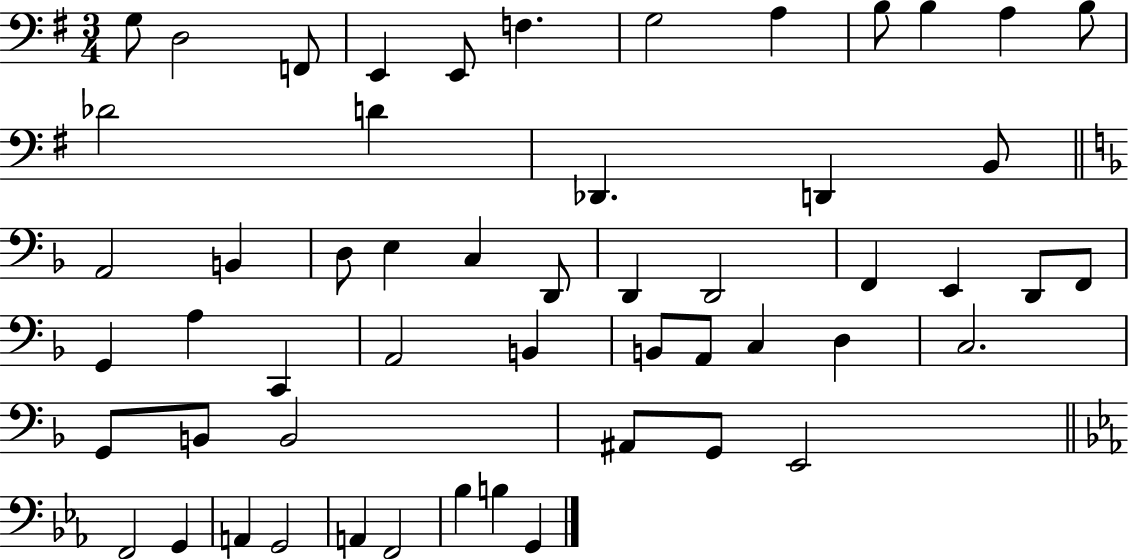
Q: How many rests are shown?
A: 0